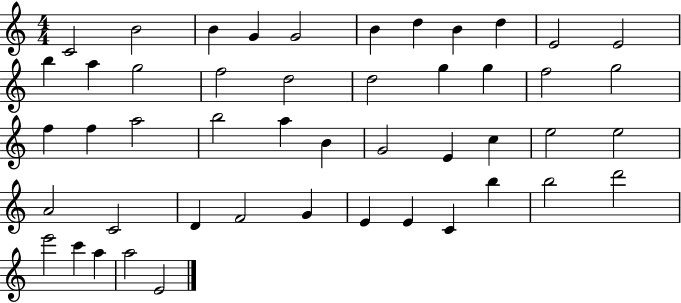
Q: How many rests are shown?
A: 0